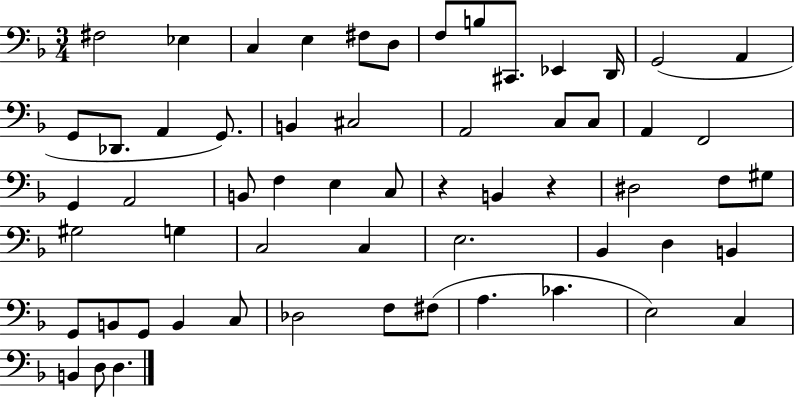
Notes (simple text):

F#3/h Eb3/q C3/q E3/q F#3/e D3/e F3/e B3/e C#2/e. Eb2/q D2/s G2/h A2/q G2/e Db2/e. A2/q G2/e. B2/q C#3/h A2/h C3/e C3/e A2/q F2/h G2/q A2/h B2/e F3/q E3/q C3/e R/q B2/q R/q D#3/h F3/e G#3/e G#3/h G3/q C3/h C3/q E3/h. Bb2/q D3/q B2/q G2/e B2/e G2/e B2/q C3/e Db3/h F3/e F#3/e A3/q. Cb4/q. E3/h C3/q B2/q D3/e D3/q.